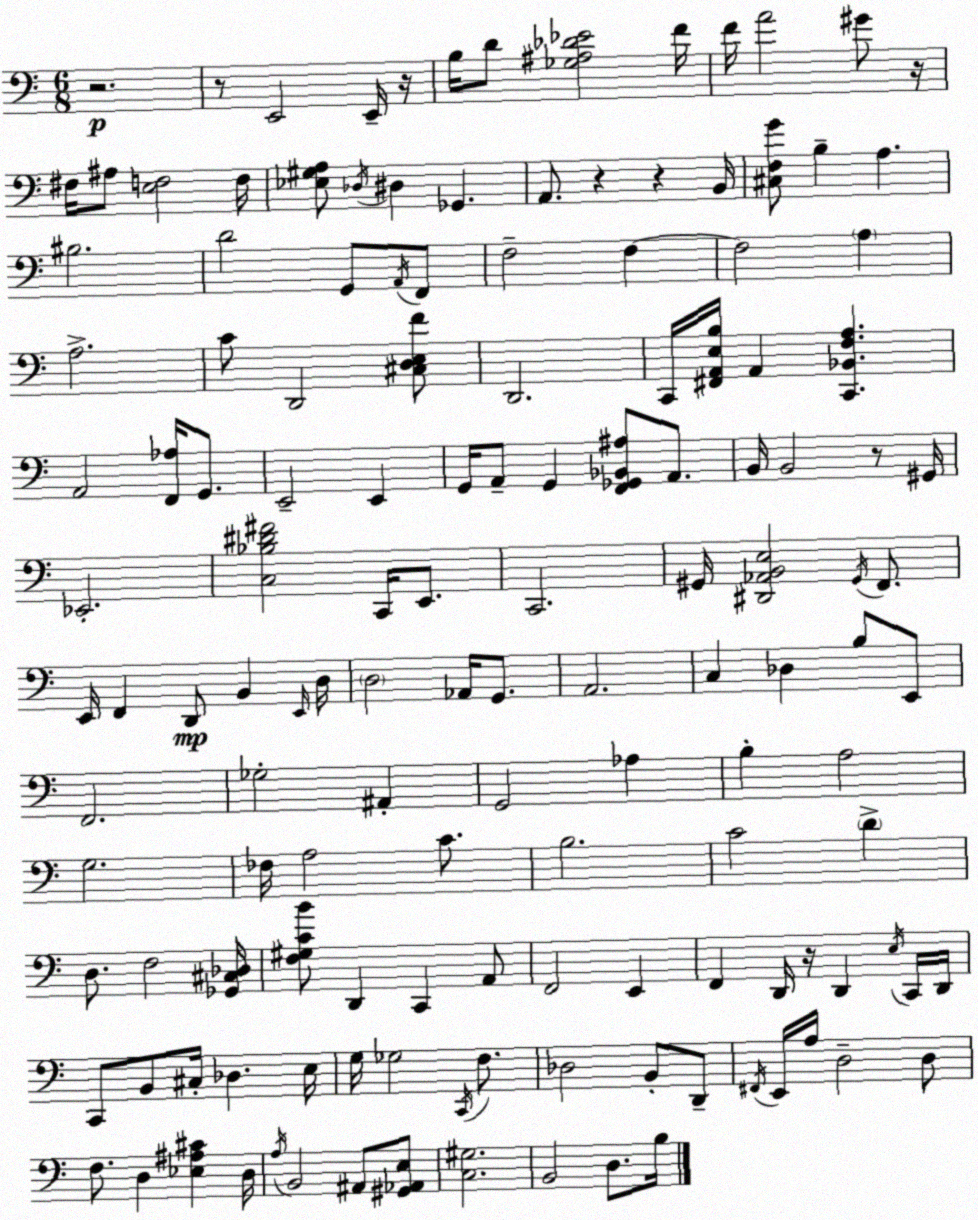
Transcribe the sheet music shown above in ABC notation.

X:1
T:
M:6/8
L:1/8
K:C clef=bass
!p!z6 | z E,,4 !tenuto!E,,/2 z/2 | B,/2 D [_G,^A,_D_E]4 F/2 | F/2 A4 ^G z/2 |
^F,/2 ^A, [E,=F,]4 =F,/2 | [_E,^G,A,] {/_D,/2} ^D,2 _G,,3 | A,,3/2 z2 z2 B,,/2 | [^C,F,G] !tenuto!B,2 A,3 |
^B,6 | D4 G,, {/A,,/2} F,, | !tenuto!F,4 F,2- | F,4 A,2 |
!accent!A,6 | C D,,4 [^C,D,E,F] | D,,6 | C,,/2 [^F,,A,,E,B,]/2 A,,2 [C,,_B,,=F,A,]3 |
A,,4 [F,,_A,]/2 G,,3/2 | !tenuto!E,,4 E,,2 | G,,/2 !tenuto!A,, G,,2 [F,,_G,,_B,,^A,] =A,,3/2 | B,,/2 B,,4 z ^G,,/2 |
._E,,6 | [C,_B,^D^F]4 C,,/2 E,,3/2 | C,,6 | ^G,,/2 [^D,,_A,,B,,E,]4 {/^G,,/2} F,,3/2 |
E,,/2 F,,2 !mp!D,, B,,2 {E,,/2} D,/2 | D,4 _A,,/2 G,,3/2 | A,,6 | C,2 _D,2 B, E,, |
F,,6 | ._G,4 .^A,,2 | G,,4 _A,2 | .B,2 A,4 |
G,6 | _F,/2 A,4 C3/2 | B,6 | C4 !accent!D2 |
D,3/2 F,4 [_G,,^C,_D,]/2 | [F,^G,CB] D,,2 C,,2 A,, | F,,4 E,,2 | F,,2 D,,/2 z/2 D,,2 {/E,/2} C,,/2 D,,/2 |
C,, B,, .^C,/2 _D,3 E,/2 | G,/2 _G,4 {/C,,/2} F,3/2 | _D,4 .B,, !tenuto!=D,, | {/^F,,/2} E,,/2 A,/2 !tenuto!D,4 D, |
F,3/2 D,2 [_E,^A,^C]2 D,/2 | {/A,/2} B,,4 ^A,, [^G,,_A,,E,] | [C,^G,]6 | B,,4 D,3/2 B,/2 |]